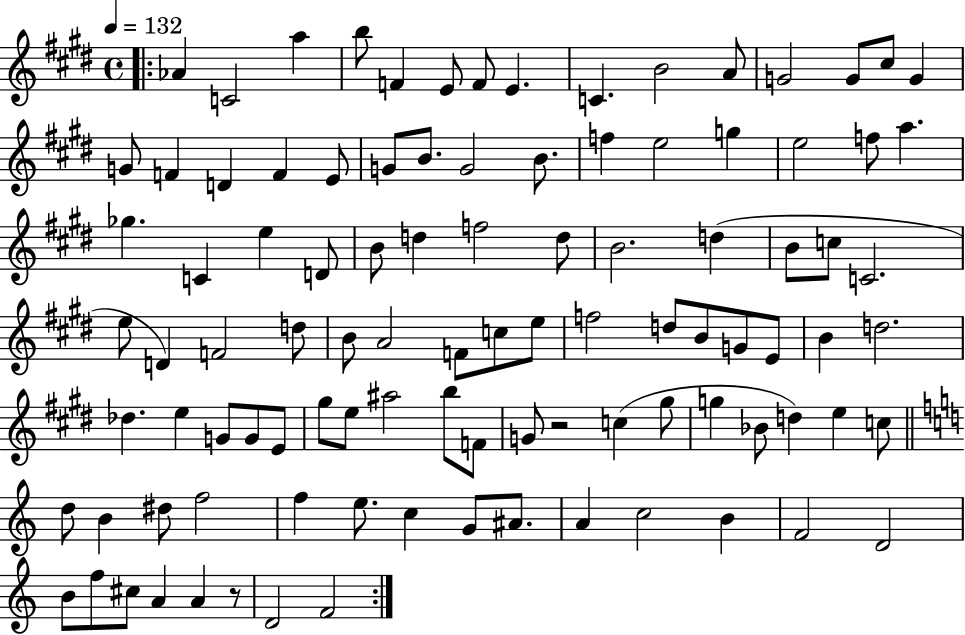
X:1
T:
M:C
L:1/8
Q:1/4=132
K:E
|: _A2 =C4 =a2 | b =F2 E =F E3 | =C3 B4 A | =G4 =G c =G2 |
=G =F2 =D2 =F2 E | =G B3/2 =G4 B3/2 | =f2 e4 =g2 | e4 =f a3 |
_g3 =C2 e2 =D | B =d2 =f4 =d | B6 (=d2 | B =c =C6 |
e =D2) =F4 =d | B A4 =F =c e | =f4 =d B =G E | B2 =d6 |
_d3 e2 =G =G E | g e ^a4 b =F | =G z4 (=c2 ^g | =g2 _B =d2) e2 =c ||
K:C
d B2 ^d f4 | f2 e3/2 c2 G ^A3/2 | A2 c4 B2 | F4 D4 |
B f ^c A2 A2 z | D4 F4 :|